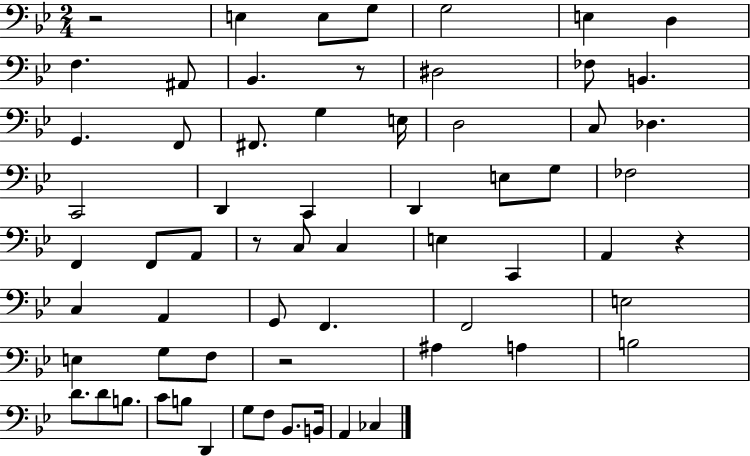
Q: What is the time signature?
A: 2/4